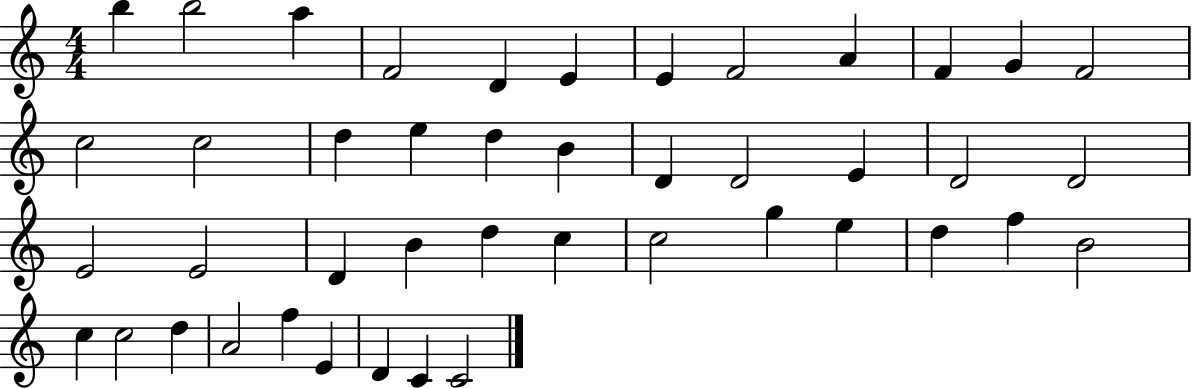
X:1
T:
M:4/4
L:1/8
K:C
b2 b4 a2 | F4 D2 E2 | E2 F4 A2 | F2 G2 F4 |
c4 c4 | d2 e2 d2 B2 | D2 D4 E2 | D4 D4 |
E4 E4 | D2 B2 d2 c2 | c4 g2 e2 | d2 f2 B4 |
c2 c4 d2 | A4 f2 E2 | D2 C2 C4 |]